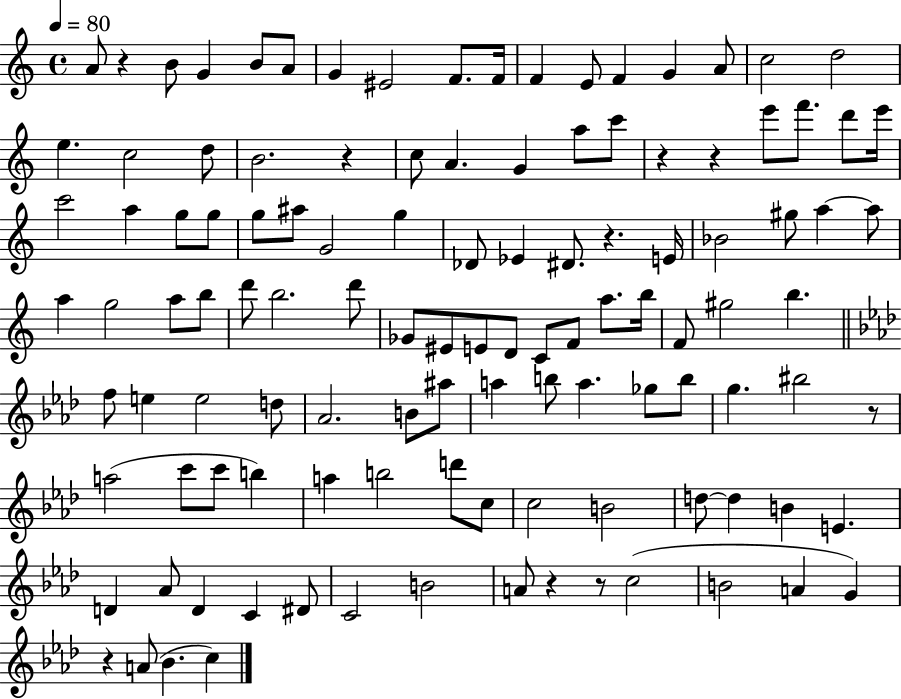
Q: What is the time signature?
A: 4/4